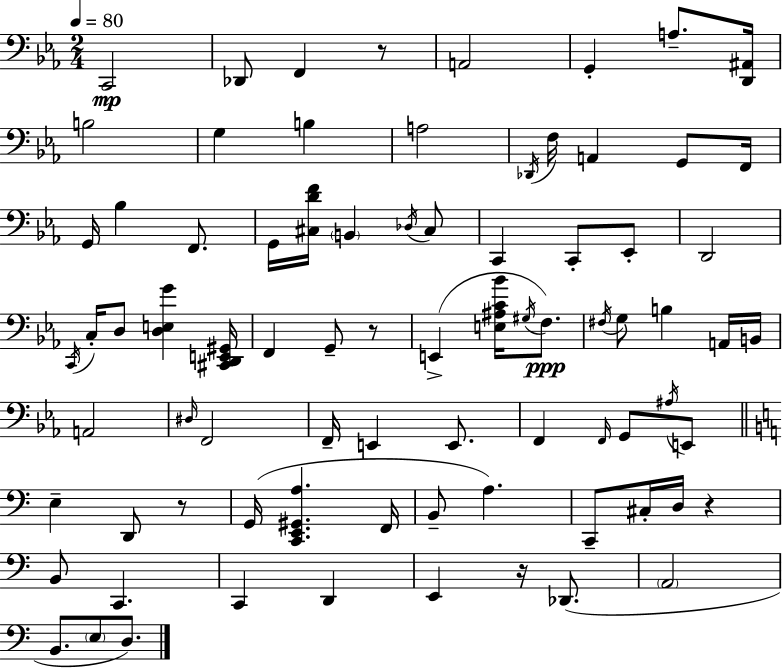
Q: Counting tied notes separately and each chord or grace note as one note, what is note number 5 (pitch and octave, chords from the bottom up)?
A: G2